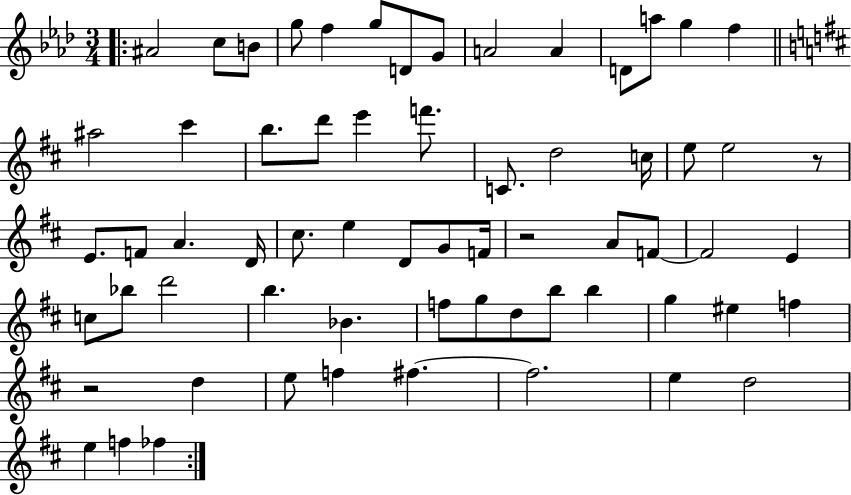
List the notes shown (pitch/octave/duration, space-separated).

A#4/h C5/e B4/e G5/e F5/q G5/e D4/e G4/e A4/h A4/q D4/e A5/e G5/q F5/q A#5/h C#6/q B5/e. D6/e E6/q F6/e. C4/e. D5/h C5/s E5/e E5/h R/e E4/e. F4/e A4/q. D4/s C#5/e. E5/q D4/e G4/e F4/s R/h A4/e F4/e F4/h E4/q C5/e Bb5/e D6/h B5/q. Bb4/q. F5/e G5/e D5/e B5/e B5/q G5/q E#5/q F5/q R/h D5/q E5/e F5/q F#5/q. F#5/h. E5/q D5/h E5/q F5/q Fb5/q